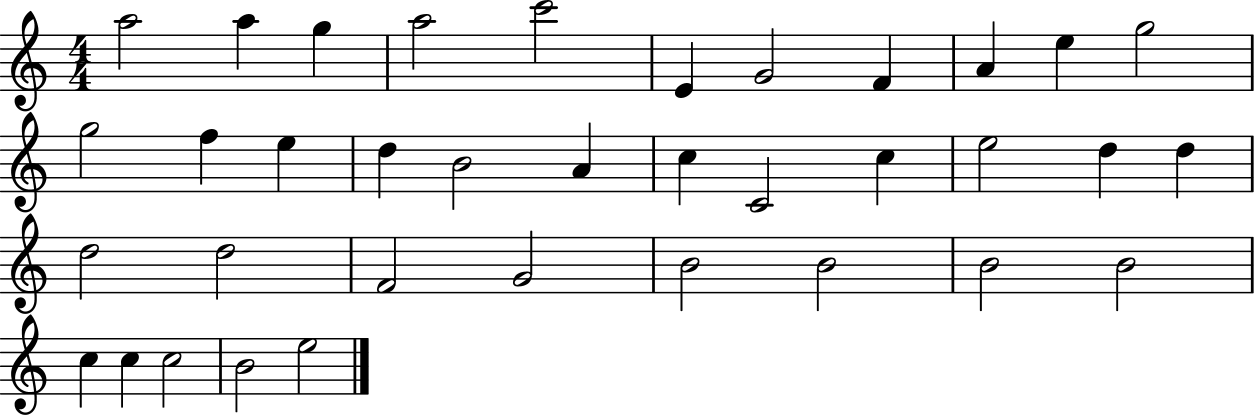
{
  \clef treble
  \numericTimeSignature
  \time 4/4
  \key c \major
  a''2 a''4 g''4 | a''2 c'''2 | e'4 g'2 f'4 | a'4 e''4 g''2 | \break g''2 f''4 e''4 | d''4 b'2 a'4 | c''4 c'2 c''4 | e''2 d''4 d''4 | \break d''2 d''2 | f'2 g'2 | b'2 b'2 | b'2 b'2 | \break c''4 c''4 c''2 | b'2 e''2 | \bar "|."
}